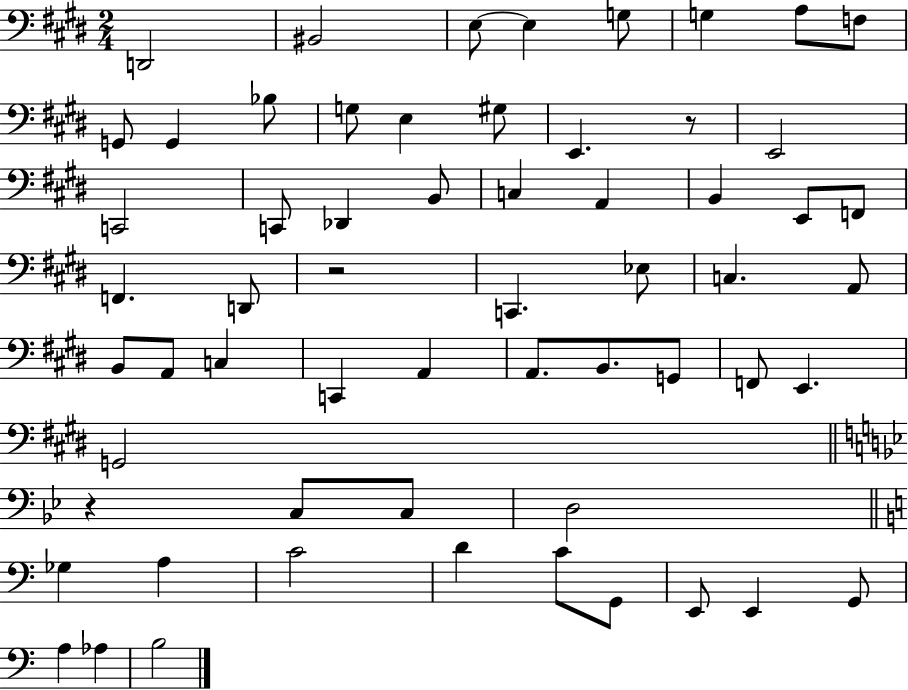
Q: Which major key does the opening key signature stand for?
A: E major